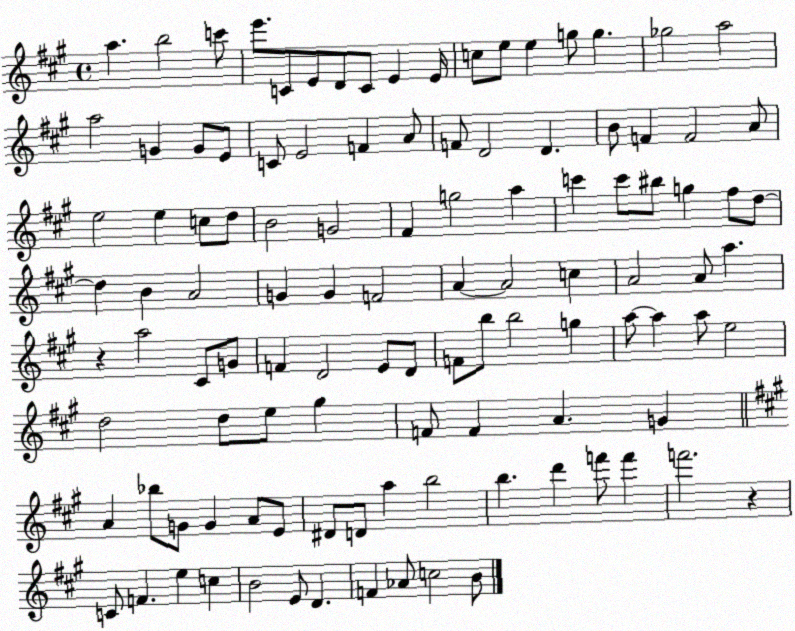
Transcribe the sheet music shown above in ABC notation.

X:1
T:
M:C
L:1/8
K:A
a3 b4 =c' | e'3/2 =C E D =C E2 E/2 | =c e e2 =g =g3 | _g4 a4 |
a4 =G2 =G E | =C E4 =F2 A | =F D4 D3 | B =F2 =F4 A |
e4 e2 =c d | B4 =G4 | F2 =g4 a2 | =c'2 =c' ^b =g2 f d- |
d2 B2 A4 | =G2 =G2 =F4 | A2- A4 =c2 | A4 A a3 |
z2 a4 C =G | =F2 D4 E D | =F b b4 =g2 | a- a2 a e4 |
d4 d e g2 | =F =F2 A3 =G2 ||
K:A
A2 _b =G =G2 A E | ^D =D a2 b4 | b3 d'2 =f' =f'2 | =f'6 z2 |
=C =F3 e2 =c2 | B4 E D3 | =F2 _A =c4 B |]